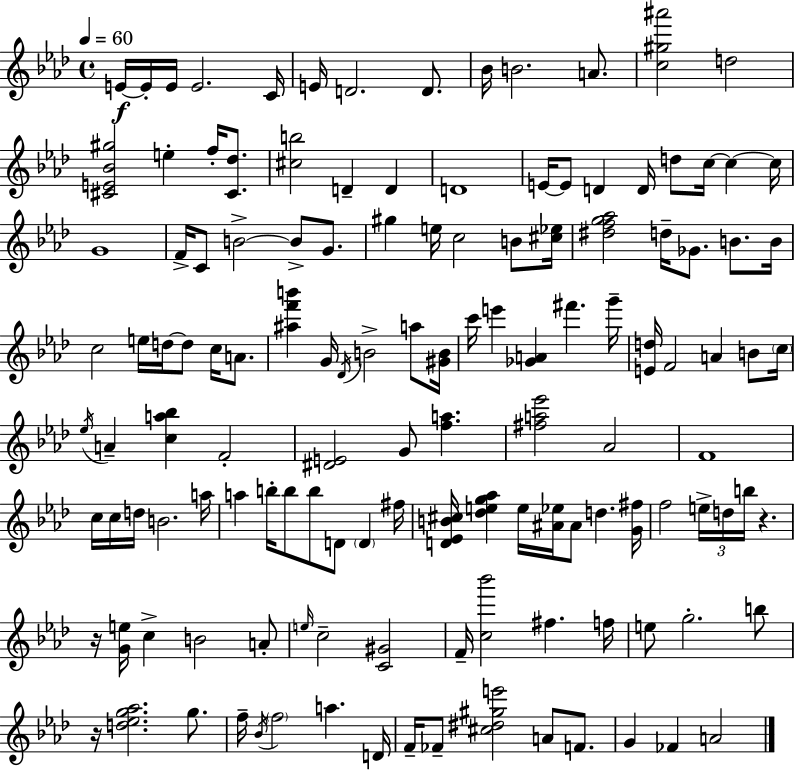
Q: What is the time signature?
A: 4/4